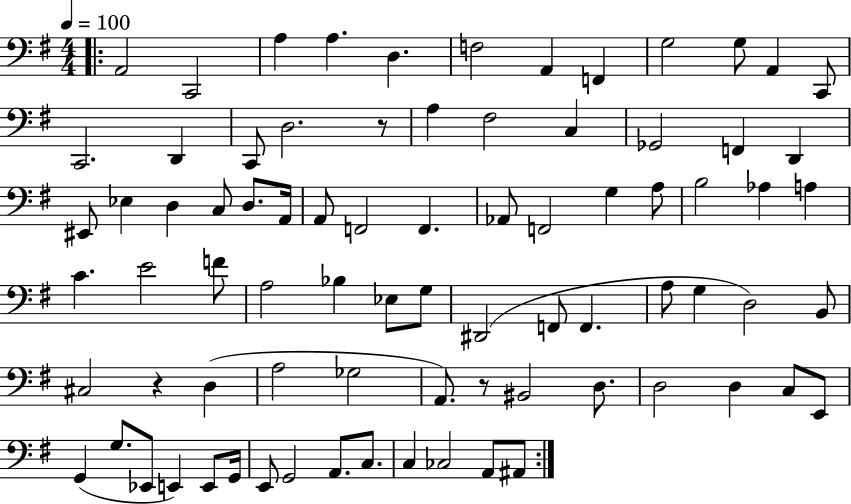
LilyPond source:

{
  \clef bass
  \numericTimeSignature
  \time 4/4
  \key g \major
  \tempo 4 = 100
  \repeat volta 2 { \bar ".|:" a,2 c,2 | a4 a4. d4. | f2 a,4 f,4 | g2 g8 a,4 c,8 | \break c,2. d,4 | c,8 d2. r8 | a4 fis2 c4 | ges,2 f,4 d,4 | \break eis,8 ees4 d4 c8 d8. a,16 | a,8 f,2 f,4. | aes,8 f,2 g4 a8 | b2 aes4 a4 | \break c'4. e'2 f'8 | a2 bes4 ees8 g8 | dis,2( f,8 f,4. | a8 g4 d2) b,8 | \break cis2 r4 d4( | a2 ges2 | a,8.) r8 bis,2 d8. | d2 d4 c8 e,8 | \break g,4( g8. ees,8 e,4) e,8 g,16 | e,8 g,2 a,8. c8. | c4 ces2 a,8 ais,8 | }
}